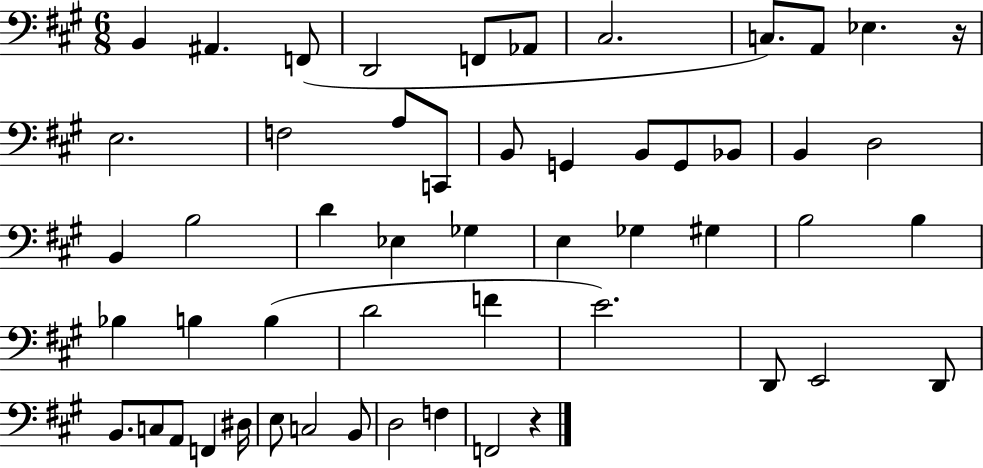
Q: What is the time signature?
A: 6/8